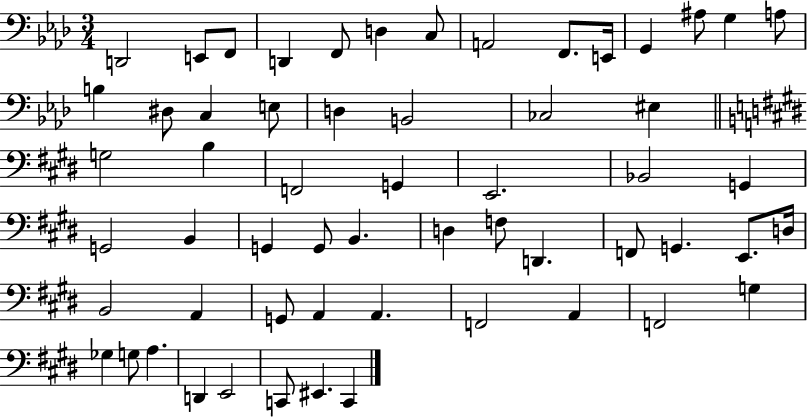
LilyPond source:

{
  \clef bass
  \numericTimeSignature
  \time 3/4
  \key aes \major
  d,2 e,8 f,8 | d,4 f,8 d4 c8 | a,2 f,8. e,16 | g,4 ais8 g4 a8 | \break b4 dis8 c4 e8 | d4 b,2 | ces2 eis4 | \bar "||" \break \key e \major g2 b4 | f,2 g,4 | e,2. | bes,2 g,4 | \break g,2 b,4 | g,4 g,8 b,4. | d4 f8 d,4. | f,8 g,4. e,8. d16 | \break b,2 a,4 | g,8 a,4 a,4. | f,2 a,4 | f,2 g4 | \break ges4 g8 a4. | d,4 e,2 | c,8 eis,4. c,4 | \bar "|."
}